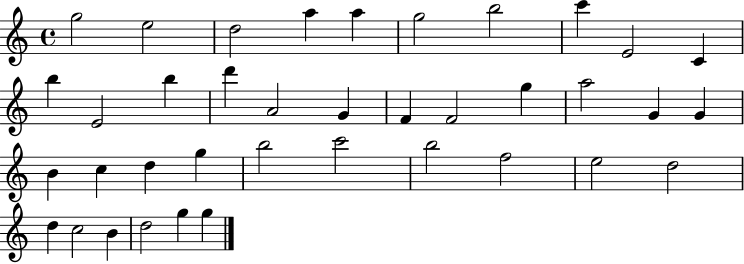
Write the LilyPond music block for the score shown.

{
  \clef treble
  \time 4/4
  \defaultTimeSignature
  \key c \major
  g''2 e''2 | d''2 a''4 a''4 | g''2 b''2 | c'''4 e'2 c'4 | \break b''4 e'2 b''4 | d'''4 a'2 g'4 | f'4 f'2 g''4 | a''2 g'4 g'4 | \break b'4 c''4 d''4 g''4 | b''2 c'''2 | b''2 f''2 | e''2 d''2 | \break d''4 c''2 b'4 | d''2 g''4 g''4 | \bar "|."
}